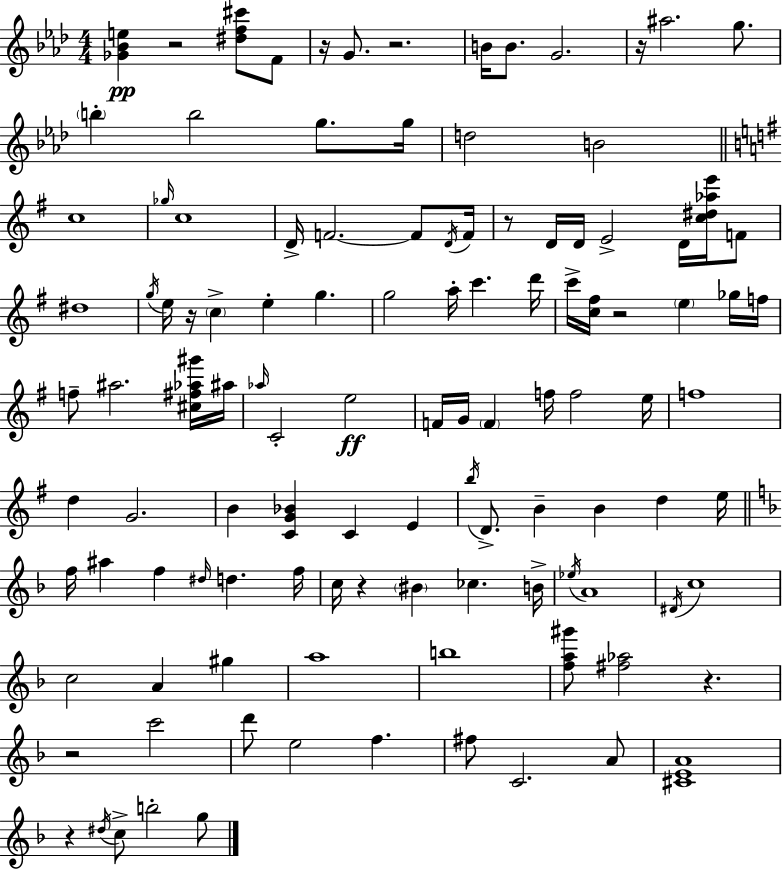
{
  \clef treble
  \numericTimeSignature
  \time 4/4
  \key f \minor
  <ges' bes' e''>4\pp r2 <dis'' f'' cis'''>8 f'8 | r16 g'8. r2. | b'16 b'8. g'2. | r16 ais''2. g''8. | \break \parenthesize b''4-. b''2 g''8. g''16 | d''2 b'2 | \bar "||" \break \key g \major c''1 | \grace { ges''16 } c''1 | d'16-> f'2.~ f'8 \acciaccatura { d'16 } f'16 | r8 d'16 d'16 e'2-> d'16 <c'' dis'' aes'' e'''>16 f'8 | \break dis''1 | \acciaccatura { g''16 } e''16 r16 \parenthesize c''4-> e''4-. g''4. | g''2 a''16-. c'''4. d'''16 | c'''16-> <c'' fis''>16 r2 \parenthesize e''4 ges''16 f''16 | \break f''8-- ais''2. <cis'' fis'' aes'' gis'''>16 ais''16 | \grace { aes''16 } c'2-. e''2\ff | f'16 g'16 \parenthesize f'4 f''16 f''2 e''16 | f''1 | \break d''4 g'2. | b'4 <c' g' bes'>4 c'4 e'4 | \acciaccatura { b''16 } d'8.-> b'4-- b'4 d''4 e''16 | \bar "||" \break \key f \major f''16 ais''4 f''4 \grace { dis''16 } d''4. f''16 | c''16 r4 \parenthesize bis'4 ces''4. b'16-> | \acciaccatura { ees''16 } a'1 | \acciaccatura { dis'16 } c''1 | \break c''2 a'4 gis''4 | a''1 | b''1 | <f'' a'' gis'''>8 <fis'' aes''>2 r4. | \break r2 c'''2 | d'''8 e''2 f''4. | fis''8 c'2. a'8 | <cis' e' a'>1 | \break r4 \acciaccatura { dis''16 } c''8-> b''2-. g''8 | \bar "|."
}